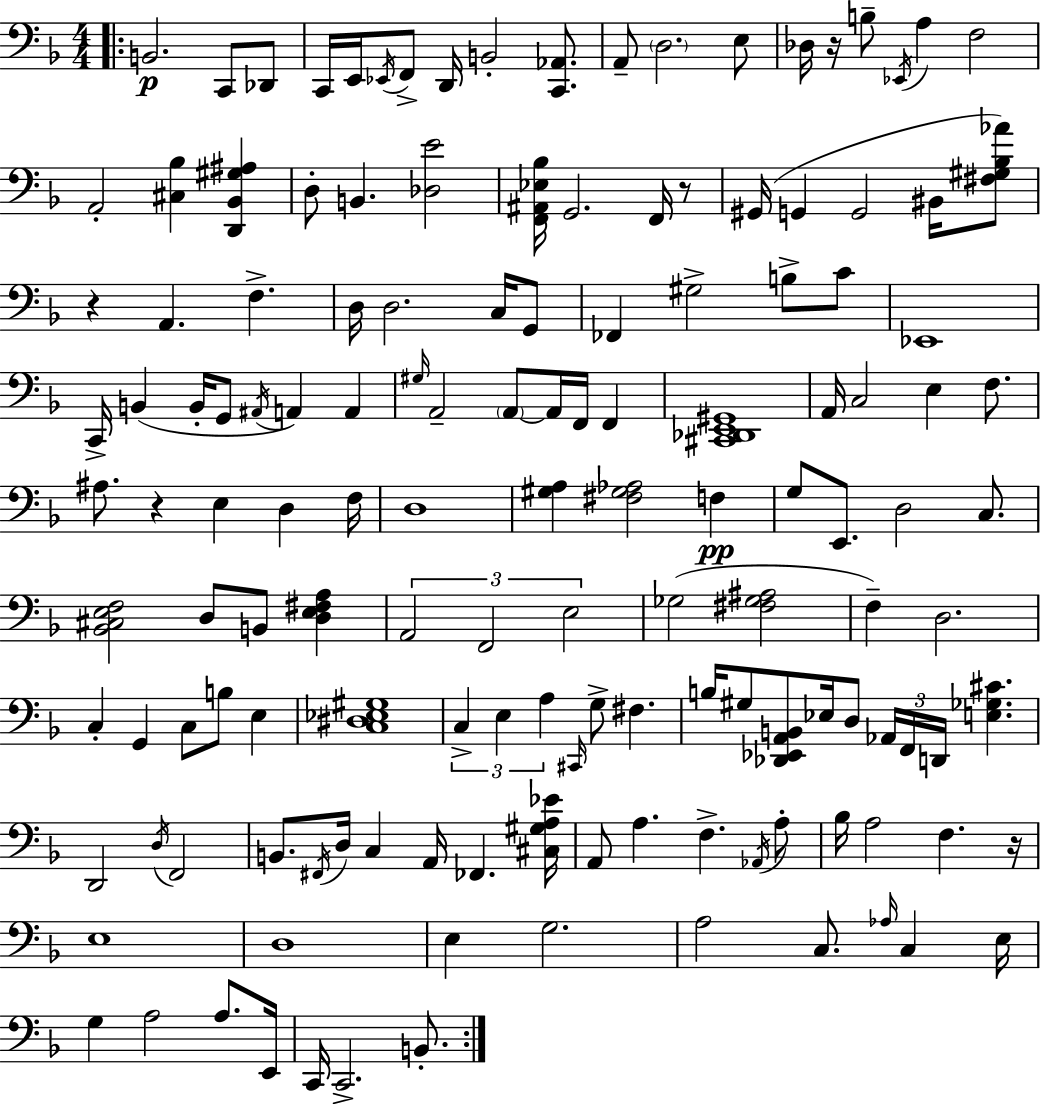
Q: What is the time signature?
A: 4/4